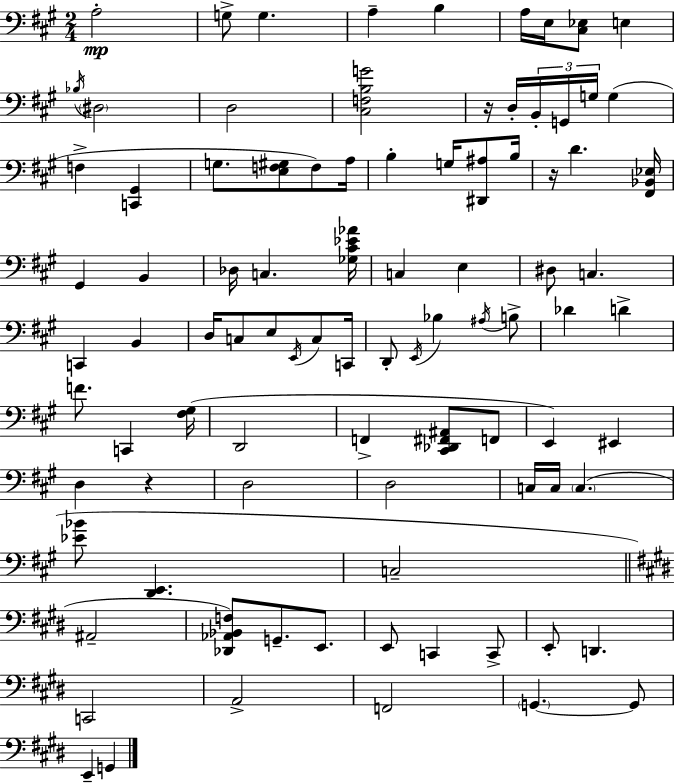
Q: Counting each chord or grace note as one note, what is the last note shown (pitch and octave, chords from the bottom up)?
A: G2